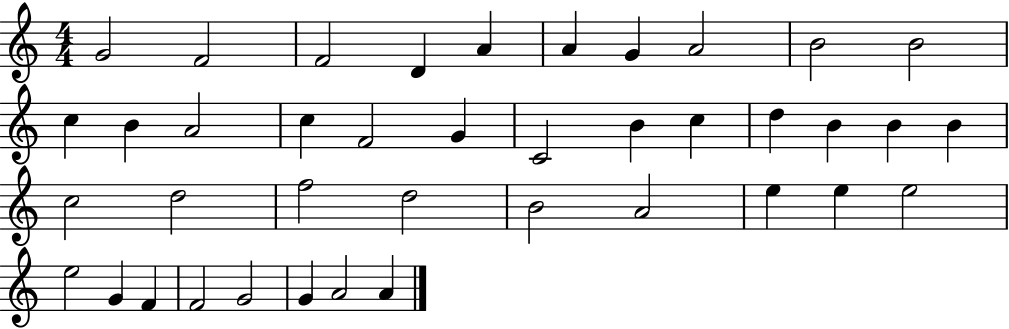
{
  \clef treble
  \numericTimeSignature
  \time 4/4
  \key c \major
  g'2 f'2 | f'2 d'4 a'4 | a'4 g'4 a'2 | b'2 b'2 | \break c''4 b'4 a'2 | c''4 f'2 g'4 | c'2 b'4 c''4 | d''4 b'4 b'4 b'4 | \break c''2 d''2 | f''2 d''2 | b'2 a'2 | e''4 e''4 e''2 | \break e''2 g'4 f'4 | f'2 g'2 | g'4 a'2 a'4 | \bar "|."
}